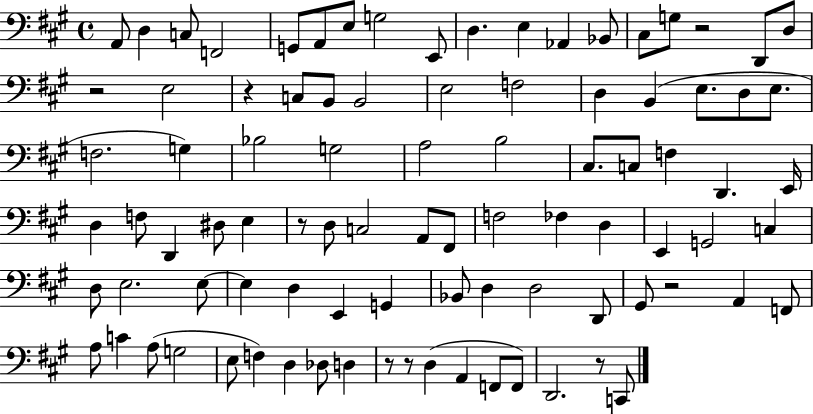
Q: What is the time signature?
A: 4/4